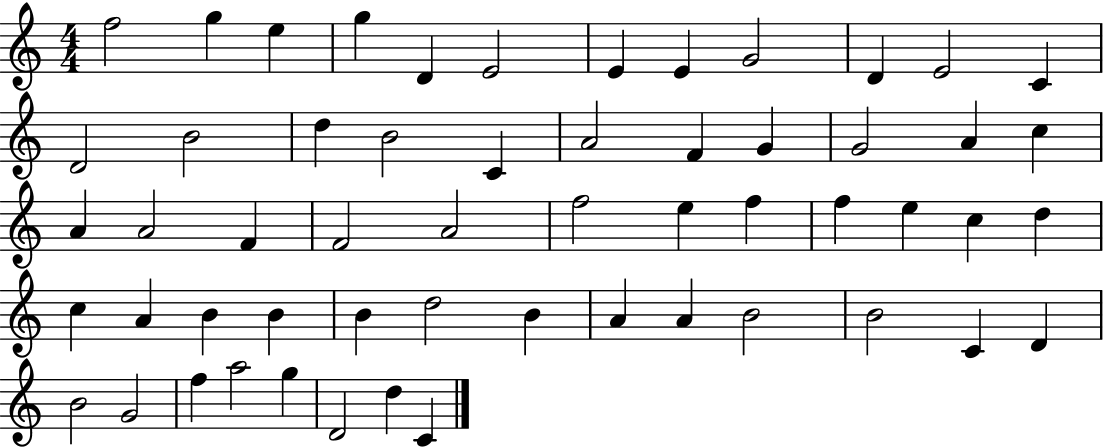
{
  \clef treble
  \numericTimeSignature
  \time 4/4
  \key c \major
  f''2 g''4 e''4 | g''4 d'4 e'2 | e'4 e'4 g'2 | d'4 e'2 c'4 | \break d'2 b'2 | d''4 b'2 c'4 | a'2 f'4 g'4 | g'2 a'4 c''4 | \break a'4 a'2 f'4 | f'2 a'2 | f''2 e''4 f''4 | f''4 e''4 c''4 d''4 | \break c''4 a'4 b'4 b'4 | b'4 d''2 b'4 | a'4 a'4 b'2 | b'2 c'4 d'4 | \break b'2 g'2 | f''4 a''2 g''4 | d'2 d''4 c'4 | \bar "|."
}